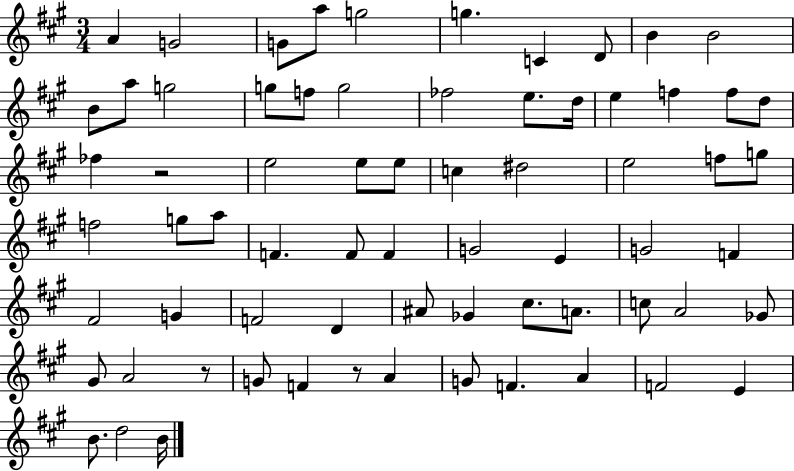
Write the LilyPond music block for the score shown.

{
  \clef treble
  \numericTimeSignature
  \time 3/4
  \key a \major
  a'4 g'2 | g'8 a''8 g''2 | g''4. c'4 d'8 | b'4 b'2 | \break b'8 a''8 g''2 | g''8 f''8 g''2 | fes''2 e''8. d''16 | e''4 f''4 f''8 d''8 | \break fes''4 r2 | e''2 e''8 e''8 | c''4 dis''2 | e''2 f''8 g''8 | \break f''2 g''8 a''8 | f'4. f'8 f'4 | g'2 e'4 | g'2 f'4 | \break fis'2 g'4 | f'2 d'4 | ais'8 ges'4 cis''8. a'8. | c''8 a'2 ges'8 | \break gis'8 a'2 r8 | g'8 f'4 r8 a'4 | g'8 f'4. a'4 | f'2 e'4 | \break b'8. d''2 b'16 | \bar "|."
}